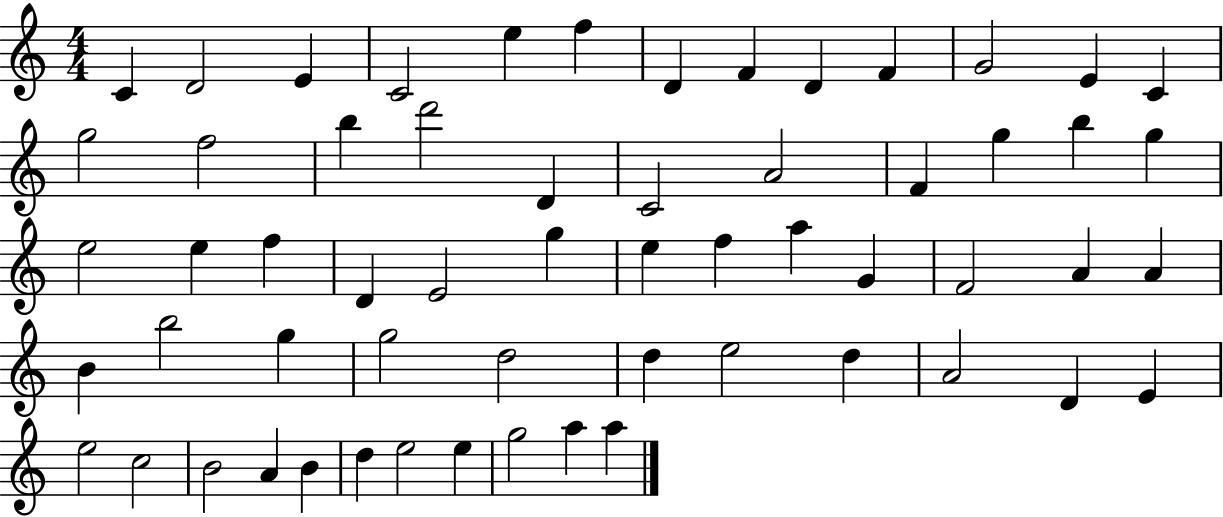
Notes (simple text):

C4/q D4/h E4/q C4/h E5/q F5/q D4/q F4/q D4/q F4/q G4/h E4/q C4/q G5/h F5/h B5/q D6/h D4/q C4/h A4/h F4/q G5/q B5/q G5/q E5/h E5/q F5/q D4/q E4/h G5/q E5/q F5/q A5/q G4/q F4/h A4/q A4/q B4/q B5/h G5/q G5/h D5/h D5/q E5/h D5/q A4/h D4/q E4/q E5/h C5/h B4/h A4/q B4/q D5/q E5/h E5/q G5/h A5/q A5/q